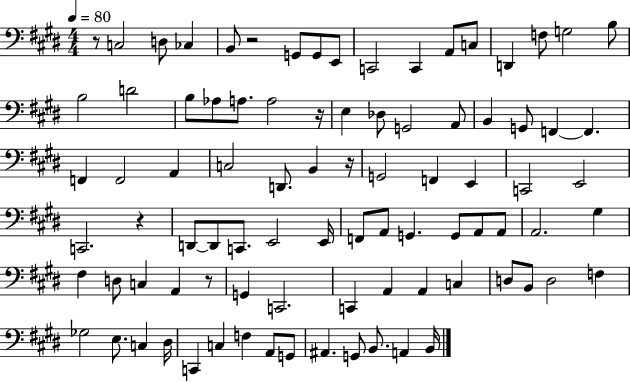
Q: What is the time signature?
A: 4/4